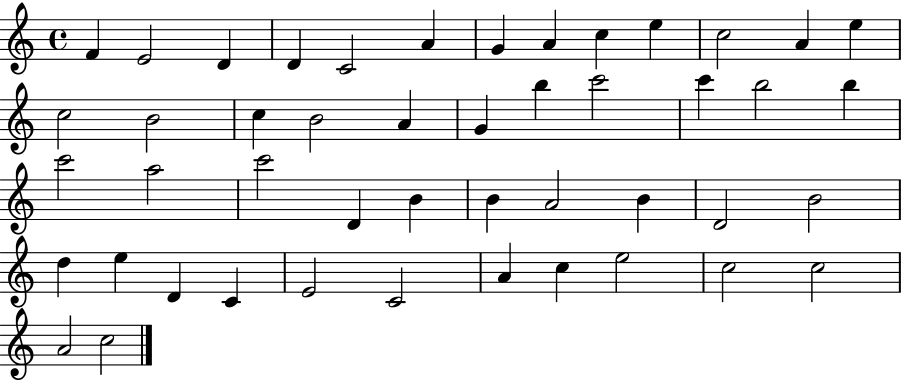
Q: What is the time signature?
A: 4/4